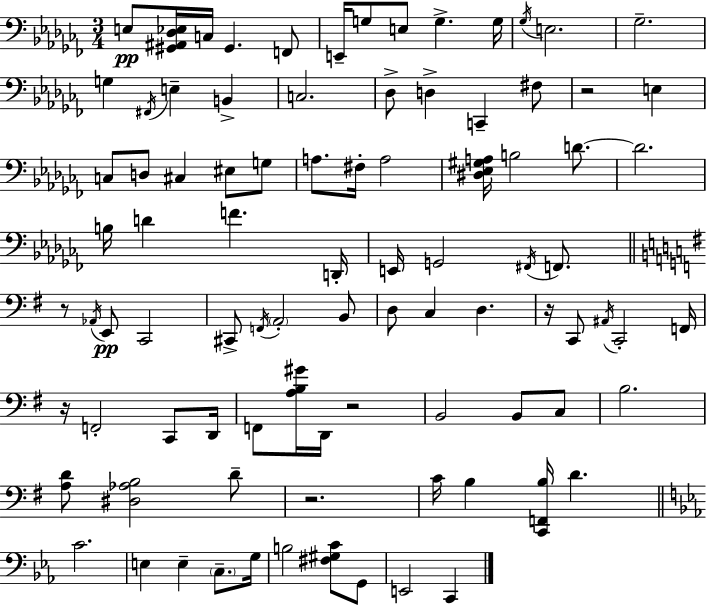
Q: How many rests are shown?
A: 6